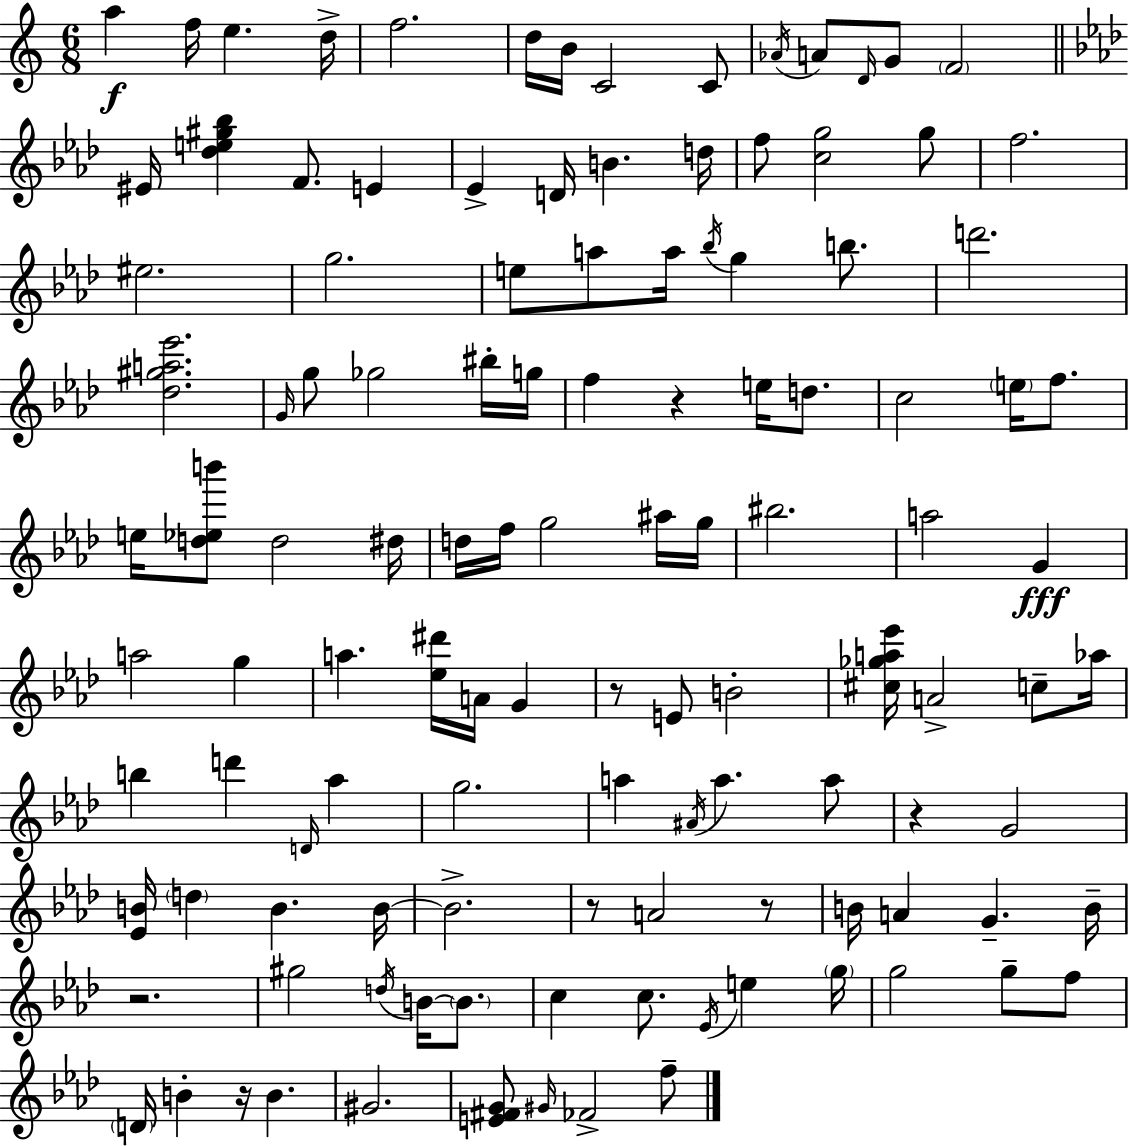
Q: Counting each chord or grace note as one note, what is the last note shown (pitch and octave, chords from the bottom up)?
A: F5